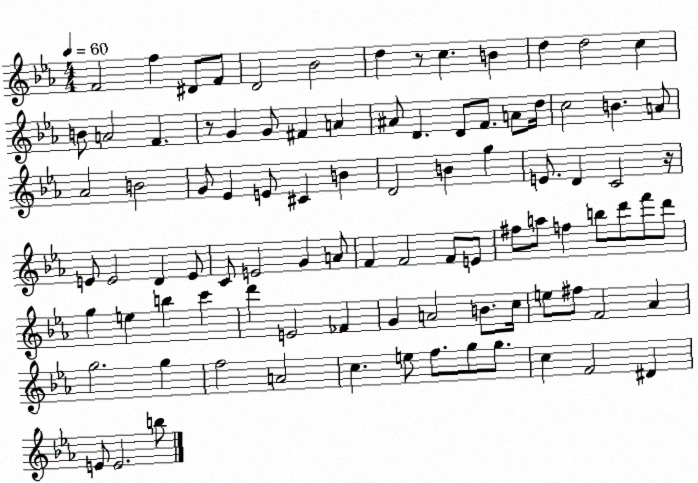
X:1
T:
M:4/4
L:1/8
Q:1/4=60
K:Eb
F4 f2 ^D F | D4 B4 | d2 z c3 =B2 | d2 d4 c2 |
=B =A4 F3 | z G2 G ^F2 =A2 | ^A D3 D F3/2 =A d/2 | c4 =B3 =A |
A4 =B4 | G E2 =E ^C2 =B2 | D4 =B2 g2 | =E3/2 D2 C4 z/2 |
=E =E4 D2 =E | C =E4 G2 =A | F2 F4 F =E | ^f =a =f2 =b d' =f' d' |
g2 =e2 =b2 c'2 | d'2 =E4 _F2 | G2 =A4 =B3/2 c/2 | =e ^f =F4 A2 |
g6 g2 | f4 =A4 | c3 =e f3/2 g g3/2 | c2 F4 ^D2 |
=E =E6 =b |]